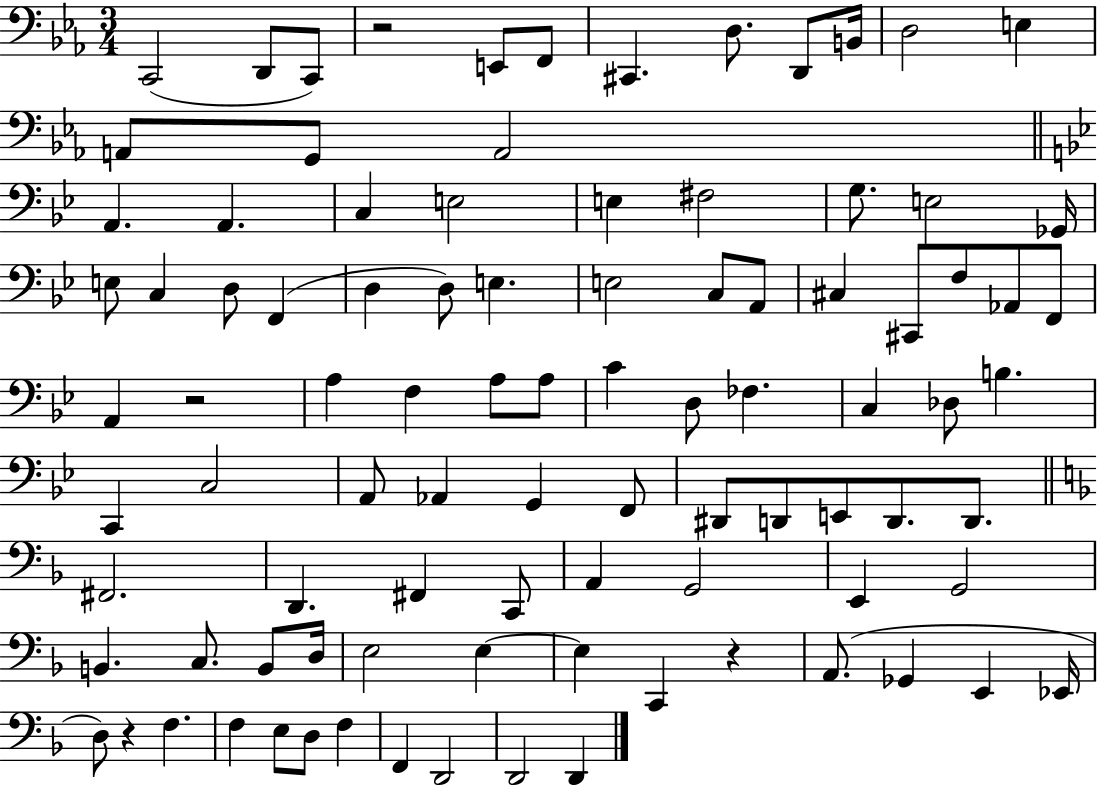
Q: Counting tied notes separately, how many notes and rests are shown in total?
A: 94